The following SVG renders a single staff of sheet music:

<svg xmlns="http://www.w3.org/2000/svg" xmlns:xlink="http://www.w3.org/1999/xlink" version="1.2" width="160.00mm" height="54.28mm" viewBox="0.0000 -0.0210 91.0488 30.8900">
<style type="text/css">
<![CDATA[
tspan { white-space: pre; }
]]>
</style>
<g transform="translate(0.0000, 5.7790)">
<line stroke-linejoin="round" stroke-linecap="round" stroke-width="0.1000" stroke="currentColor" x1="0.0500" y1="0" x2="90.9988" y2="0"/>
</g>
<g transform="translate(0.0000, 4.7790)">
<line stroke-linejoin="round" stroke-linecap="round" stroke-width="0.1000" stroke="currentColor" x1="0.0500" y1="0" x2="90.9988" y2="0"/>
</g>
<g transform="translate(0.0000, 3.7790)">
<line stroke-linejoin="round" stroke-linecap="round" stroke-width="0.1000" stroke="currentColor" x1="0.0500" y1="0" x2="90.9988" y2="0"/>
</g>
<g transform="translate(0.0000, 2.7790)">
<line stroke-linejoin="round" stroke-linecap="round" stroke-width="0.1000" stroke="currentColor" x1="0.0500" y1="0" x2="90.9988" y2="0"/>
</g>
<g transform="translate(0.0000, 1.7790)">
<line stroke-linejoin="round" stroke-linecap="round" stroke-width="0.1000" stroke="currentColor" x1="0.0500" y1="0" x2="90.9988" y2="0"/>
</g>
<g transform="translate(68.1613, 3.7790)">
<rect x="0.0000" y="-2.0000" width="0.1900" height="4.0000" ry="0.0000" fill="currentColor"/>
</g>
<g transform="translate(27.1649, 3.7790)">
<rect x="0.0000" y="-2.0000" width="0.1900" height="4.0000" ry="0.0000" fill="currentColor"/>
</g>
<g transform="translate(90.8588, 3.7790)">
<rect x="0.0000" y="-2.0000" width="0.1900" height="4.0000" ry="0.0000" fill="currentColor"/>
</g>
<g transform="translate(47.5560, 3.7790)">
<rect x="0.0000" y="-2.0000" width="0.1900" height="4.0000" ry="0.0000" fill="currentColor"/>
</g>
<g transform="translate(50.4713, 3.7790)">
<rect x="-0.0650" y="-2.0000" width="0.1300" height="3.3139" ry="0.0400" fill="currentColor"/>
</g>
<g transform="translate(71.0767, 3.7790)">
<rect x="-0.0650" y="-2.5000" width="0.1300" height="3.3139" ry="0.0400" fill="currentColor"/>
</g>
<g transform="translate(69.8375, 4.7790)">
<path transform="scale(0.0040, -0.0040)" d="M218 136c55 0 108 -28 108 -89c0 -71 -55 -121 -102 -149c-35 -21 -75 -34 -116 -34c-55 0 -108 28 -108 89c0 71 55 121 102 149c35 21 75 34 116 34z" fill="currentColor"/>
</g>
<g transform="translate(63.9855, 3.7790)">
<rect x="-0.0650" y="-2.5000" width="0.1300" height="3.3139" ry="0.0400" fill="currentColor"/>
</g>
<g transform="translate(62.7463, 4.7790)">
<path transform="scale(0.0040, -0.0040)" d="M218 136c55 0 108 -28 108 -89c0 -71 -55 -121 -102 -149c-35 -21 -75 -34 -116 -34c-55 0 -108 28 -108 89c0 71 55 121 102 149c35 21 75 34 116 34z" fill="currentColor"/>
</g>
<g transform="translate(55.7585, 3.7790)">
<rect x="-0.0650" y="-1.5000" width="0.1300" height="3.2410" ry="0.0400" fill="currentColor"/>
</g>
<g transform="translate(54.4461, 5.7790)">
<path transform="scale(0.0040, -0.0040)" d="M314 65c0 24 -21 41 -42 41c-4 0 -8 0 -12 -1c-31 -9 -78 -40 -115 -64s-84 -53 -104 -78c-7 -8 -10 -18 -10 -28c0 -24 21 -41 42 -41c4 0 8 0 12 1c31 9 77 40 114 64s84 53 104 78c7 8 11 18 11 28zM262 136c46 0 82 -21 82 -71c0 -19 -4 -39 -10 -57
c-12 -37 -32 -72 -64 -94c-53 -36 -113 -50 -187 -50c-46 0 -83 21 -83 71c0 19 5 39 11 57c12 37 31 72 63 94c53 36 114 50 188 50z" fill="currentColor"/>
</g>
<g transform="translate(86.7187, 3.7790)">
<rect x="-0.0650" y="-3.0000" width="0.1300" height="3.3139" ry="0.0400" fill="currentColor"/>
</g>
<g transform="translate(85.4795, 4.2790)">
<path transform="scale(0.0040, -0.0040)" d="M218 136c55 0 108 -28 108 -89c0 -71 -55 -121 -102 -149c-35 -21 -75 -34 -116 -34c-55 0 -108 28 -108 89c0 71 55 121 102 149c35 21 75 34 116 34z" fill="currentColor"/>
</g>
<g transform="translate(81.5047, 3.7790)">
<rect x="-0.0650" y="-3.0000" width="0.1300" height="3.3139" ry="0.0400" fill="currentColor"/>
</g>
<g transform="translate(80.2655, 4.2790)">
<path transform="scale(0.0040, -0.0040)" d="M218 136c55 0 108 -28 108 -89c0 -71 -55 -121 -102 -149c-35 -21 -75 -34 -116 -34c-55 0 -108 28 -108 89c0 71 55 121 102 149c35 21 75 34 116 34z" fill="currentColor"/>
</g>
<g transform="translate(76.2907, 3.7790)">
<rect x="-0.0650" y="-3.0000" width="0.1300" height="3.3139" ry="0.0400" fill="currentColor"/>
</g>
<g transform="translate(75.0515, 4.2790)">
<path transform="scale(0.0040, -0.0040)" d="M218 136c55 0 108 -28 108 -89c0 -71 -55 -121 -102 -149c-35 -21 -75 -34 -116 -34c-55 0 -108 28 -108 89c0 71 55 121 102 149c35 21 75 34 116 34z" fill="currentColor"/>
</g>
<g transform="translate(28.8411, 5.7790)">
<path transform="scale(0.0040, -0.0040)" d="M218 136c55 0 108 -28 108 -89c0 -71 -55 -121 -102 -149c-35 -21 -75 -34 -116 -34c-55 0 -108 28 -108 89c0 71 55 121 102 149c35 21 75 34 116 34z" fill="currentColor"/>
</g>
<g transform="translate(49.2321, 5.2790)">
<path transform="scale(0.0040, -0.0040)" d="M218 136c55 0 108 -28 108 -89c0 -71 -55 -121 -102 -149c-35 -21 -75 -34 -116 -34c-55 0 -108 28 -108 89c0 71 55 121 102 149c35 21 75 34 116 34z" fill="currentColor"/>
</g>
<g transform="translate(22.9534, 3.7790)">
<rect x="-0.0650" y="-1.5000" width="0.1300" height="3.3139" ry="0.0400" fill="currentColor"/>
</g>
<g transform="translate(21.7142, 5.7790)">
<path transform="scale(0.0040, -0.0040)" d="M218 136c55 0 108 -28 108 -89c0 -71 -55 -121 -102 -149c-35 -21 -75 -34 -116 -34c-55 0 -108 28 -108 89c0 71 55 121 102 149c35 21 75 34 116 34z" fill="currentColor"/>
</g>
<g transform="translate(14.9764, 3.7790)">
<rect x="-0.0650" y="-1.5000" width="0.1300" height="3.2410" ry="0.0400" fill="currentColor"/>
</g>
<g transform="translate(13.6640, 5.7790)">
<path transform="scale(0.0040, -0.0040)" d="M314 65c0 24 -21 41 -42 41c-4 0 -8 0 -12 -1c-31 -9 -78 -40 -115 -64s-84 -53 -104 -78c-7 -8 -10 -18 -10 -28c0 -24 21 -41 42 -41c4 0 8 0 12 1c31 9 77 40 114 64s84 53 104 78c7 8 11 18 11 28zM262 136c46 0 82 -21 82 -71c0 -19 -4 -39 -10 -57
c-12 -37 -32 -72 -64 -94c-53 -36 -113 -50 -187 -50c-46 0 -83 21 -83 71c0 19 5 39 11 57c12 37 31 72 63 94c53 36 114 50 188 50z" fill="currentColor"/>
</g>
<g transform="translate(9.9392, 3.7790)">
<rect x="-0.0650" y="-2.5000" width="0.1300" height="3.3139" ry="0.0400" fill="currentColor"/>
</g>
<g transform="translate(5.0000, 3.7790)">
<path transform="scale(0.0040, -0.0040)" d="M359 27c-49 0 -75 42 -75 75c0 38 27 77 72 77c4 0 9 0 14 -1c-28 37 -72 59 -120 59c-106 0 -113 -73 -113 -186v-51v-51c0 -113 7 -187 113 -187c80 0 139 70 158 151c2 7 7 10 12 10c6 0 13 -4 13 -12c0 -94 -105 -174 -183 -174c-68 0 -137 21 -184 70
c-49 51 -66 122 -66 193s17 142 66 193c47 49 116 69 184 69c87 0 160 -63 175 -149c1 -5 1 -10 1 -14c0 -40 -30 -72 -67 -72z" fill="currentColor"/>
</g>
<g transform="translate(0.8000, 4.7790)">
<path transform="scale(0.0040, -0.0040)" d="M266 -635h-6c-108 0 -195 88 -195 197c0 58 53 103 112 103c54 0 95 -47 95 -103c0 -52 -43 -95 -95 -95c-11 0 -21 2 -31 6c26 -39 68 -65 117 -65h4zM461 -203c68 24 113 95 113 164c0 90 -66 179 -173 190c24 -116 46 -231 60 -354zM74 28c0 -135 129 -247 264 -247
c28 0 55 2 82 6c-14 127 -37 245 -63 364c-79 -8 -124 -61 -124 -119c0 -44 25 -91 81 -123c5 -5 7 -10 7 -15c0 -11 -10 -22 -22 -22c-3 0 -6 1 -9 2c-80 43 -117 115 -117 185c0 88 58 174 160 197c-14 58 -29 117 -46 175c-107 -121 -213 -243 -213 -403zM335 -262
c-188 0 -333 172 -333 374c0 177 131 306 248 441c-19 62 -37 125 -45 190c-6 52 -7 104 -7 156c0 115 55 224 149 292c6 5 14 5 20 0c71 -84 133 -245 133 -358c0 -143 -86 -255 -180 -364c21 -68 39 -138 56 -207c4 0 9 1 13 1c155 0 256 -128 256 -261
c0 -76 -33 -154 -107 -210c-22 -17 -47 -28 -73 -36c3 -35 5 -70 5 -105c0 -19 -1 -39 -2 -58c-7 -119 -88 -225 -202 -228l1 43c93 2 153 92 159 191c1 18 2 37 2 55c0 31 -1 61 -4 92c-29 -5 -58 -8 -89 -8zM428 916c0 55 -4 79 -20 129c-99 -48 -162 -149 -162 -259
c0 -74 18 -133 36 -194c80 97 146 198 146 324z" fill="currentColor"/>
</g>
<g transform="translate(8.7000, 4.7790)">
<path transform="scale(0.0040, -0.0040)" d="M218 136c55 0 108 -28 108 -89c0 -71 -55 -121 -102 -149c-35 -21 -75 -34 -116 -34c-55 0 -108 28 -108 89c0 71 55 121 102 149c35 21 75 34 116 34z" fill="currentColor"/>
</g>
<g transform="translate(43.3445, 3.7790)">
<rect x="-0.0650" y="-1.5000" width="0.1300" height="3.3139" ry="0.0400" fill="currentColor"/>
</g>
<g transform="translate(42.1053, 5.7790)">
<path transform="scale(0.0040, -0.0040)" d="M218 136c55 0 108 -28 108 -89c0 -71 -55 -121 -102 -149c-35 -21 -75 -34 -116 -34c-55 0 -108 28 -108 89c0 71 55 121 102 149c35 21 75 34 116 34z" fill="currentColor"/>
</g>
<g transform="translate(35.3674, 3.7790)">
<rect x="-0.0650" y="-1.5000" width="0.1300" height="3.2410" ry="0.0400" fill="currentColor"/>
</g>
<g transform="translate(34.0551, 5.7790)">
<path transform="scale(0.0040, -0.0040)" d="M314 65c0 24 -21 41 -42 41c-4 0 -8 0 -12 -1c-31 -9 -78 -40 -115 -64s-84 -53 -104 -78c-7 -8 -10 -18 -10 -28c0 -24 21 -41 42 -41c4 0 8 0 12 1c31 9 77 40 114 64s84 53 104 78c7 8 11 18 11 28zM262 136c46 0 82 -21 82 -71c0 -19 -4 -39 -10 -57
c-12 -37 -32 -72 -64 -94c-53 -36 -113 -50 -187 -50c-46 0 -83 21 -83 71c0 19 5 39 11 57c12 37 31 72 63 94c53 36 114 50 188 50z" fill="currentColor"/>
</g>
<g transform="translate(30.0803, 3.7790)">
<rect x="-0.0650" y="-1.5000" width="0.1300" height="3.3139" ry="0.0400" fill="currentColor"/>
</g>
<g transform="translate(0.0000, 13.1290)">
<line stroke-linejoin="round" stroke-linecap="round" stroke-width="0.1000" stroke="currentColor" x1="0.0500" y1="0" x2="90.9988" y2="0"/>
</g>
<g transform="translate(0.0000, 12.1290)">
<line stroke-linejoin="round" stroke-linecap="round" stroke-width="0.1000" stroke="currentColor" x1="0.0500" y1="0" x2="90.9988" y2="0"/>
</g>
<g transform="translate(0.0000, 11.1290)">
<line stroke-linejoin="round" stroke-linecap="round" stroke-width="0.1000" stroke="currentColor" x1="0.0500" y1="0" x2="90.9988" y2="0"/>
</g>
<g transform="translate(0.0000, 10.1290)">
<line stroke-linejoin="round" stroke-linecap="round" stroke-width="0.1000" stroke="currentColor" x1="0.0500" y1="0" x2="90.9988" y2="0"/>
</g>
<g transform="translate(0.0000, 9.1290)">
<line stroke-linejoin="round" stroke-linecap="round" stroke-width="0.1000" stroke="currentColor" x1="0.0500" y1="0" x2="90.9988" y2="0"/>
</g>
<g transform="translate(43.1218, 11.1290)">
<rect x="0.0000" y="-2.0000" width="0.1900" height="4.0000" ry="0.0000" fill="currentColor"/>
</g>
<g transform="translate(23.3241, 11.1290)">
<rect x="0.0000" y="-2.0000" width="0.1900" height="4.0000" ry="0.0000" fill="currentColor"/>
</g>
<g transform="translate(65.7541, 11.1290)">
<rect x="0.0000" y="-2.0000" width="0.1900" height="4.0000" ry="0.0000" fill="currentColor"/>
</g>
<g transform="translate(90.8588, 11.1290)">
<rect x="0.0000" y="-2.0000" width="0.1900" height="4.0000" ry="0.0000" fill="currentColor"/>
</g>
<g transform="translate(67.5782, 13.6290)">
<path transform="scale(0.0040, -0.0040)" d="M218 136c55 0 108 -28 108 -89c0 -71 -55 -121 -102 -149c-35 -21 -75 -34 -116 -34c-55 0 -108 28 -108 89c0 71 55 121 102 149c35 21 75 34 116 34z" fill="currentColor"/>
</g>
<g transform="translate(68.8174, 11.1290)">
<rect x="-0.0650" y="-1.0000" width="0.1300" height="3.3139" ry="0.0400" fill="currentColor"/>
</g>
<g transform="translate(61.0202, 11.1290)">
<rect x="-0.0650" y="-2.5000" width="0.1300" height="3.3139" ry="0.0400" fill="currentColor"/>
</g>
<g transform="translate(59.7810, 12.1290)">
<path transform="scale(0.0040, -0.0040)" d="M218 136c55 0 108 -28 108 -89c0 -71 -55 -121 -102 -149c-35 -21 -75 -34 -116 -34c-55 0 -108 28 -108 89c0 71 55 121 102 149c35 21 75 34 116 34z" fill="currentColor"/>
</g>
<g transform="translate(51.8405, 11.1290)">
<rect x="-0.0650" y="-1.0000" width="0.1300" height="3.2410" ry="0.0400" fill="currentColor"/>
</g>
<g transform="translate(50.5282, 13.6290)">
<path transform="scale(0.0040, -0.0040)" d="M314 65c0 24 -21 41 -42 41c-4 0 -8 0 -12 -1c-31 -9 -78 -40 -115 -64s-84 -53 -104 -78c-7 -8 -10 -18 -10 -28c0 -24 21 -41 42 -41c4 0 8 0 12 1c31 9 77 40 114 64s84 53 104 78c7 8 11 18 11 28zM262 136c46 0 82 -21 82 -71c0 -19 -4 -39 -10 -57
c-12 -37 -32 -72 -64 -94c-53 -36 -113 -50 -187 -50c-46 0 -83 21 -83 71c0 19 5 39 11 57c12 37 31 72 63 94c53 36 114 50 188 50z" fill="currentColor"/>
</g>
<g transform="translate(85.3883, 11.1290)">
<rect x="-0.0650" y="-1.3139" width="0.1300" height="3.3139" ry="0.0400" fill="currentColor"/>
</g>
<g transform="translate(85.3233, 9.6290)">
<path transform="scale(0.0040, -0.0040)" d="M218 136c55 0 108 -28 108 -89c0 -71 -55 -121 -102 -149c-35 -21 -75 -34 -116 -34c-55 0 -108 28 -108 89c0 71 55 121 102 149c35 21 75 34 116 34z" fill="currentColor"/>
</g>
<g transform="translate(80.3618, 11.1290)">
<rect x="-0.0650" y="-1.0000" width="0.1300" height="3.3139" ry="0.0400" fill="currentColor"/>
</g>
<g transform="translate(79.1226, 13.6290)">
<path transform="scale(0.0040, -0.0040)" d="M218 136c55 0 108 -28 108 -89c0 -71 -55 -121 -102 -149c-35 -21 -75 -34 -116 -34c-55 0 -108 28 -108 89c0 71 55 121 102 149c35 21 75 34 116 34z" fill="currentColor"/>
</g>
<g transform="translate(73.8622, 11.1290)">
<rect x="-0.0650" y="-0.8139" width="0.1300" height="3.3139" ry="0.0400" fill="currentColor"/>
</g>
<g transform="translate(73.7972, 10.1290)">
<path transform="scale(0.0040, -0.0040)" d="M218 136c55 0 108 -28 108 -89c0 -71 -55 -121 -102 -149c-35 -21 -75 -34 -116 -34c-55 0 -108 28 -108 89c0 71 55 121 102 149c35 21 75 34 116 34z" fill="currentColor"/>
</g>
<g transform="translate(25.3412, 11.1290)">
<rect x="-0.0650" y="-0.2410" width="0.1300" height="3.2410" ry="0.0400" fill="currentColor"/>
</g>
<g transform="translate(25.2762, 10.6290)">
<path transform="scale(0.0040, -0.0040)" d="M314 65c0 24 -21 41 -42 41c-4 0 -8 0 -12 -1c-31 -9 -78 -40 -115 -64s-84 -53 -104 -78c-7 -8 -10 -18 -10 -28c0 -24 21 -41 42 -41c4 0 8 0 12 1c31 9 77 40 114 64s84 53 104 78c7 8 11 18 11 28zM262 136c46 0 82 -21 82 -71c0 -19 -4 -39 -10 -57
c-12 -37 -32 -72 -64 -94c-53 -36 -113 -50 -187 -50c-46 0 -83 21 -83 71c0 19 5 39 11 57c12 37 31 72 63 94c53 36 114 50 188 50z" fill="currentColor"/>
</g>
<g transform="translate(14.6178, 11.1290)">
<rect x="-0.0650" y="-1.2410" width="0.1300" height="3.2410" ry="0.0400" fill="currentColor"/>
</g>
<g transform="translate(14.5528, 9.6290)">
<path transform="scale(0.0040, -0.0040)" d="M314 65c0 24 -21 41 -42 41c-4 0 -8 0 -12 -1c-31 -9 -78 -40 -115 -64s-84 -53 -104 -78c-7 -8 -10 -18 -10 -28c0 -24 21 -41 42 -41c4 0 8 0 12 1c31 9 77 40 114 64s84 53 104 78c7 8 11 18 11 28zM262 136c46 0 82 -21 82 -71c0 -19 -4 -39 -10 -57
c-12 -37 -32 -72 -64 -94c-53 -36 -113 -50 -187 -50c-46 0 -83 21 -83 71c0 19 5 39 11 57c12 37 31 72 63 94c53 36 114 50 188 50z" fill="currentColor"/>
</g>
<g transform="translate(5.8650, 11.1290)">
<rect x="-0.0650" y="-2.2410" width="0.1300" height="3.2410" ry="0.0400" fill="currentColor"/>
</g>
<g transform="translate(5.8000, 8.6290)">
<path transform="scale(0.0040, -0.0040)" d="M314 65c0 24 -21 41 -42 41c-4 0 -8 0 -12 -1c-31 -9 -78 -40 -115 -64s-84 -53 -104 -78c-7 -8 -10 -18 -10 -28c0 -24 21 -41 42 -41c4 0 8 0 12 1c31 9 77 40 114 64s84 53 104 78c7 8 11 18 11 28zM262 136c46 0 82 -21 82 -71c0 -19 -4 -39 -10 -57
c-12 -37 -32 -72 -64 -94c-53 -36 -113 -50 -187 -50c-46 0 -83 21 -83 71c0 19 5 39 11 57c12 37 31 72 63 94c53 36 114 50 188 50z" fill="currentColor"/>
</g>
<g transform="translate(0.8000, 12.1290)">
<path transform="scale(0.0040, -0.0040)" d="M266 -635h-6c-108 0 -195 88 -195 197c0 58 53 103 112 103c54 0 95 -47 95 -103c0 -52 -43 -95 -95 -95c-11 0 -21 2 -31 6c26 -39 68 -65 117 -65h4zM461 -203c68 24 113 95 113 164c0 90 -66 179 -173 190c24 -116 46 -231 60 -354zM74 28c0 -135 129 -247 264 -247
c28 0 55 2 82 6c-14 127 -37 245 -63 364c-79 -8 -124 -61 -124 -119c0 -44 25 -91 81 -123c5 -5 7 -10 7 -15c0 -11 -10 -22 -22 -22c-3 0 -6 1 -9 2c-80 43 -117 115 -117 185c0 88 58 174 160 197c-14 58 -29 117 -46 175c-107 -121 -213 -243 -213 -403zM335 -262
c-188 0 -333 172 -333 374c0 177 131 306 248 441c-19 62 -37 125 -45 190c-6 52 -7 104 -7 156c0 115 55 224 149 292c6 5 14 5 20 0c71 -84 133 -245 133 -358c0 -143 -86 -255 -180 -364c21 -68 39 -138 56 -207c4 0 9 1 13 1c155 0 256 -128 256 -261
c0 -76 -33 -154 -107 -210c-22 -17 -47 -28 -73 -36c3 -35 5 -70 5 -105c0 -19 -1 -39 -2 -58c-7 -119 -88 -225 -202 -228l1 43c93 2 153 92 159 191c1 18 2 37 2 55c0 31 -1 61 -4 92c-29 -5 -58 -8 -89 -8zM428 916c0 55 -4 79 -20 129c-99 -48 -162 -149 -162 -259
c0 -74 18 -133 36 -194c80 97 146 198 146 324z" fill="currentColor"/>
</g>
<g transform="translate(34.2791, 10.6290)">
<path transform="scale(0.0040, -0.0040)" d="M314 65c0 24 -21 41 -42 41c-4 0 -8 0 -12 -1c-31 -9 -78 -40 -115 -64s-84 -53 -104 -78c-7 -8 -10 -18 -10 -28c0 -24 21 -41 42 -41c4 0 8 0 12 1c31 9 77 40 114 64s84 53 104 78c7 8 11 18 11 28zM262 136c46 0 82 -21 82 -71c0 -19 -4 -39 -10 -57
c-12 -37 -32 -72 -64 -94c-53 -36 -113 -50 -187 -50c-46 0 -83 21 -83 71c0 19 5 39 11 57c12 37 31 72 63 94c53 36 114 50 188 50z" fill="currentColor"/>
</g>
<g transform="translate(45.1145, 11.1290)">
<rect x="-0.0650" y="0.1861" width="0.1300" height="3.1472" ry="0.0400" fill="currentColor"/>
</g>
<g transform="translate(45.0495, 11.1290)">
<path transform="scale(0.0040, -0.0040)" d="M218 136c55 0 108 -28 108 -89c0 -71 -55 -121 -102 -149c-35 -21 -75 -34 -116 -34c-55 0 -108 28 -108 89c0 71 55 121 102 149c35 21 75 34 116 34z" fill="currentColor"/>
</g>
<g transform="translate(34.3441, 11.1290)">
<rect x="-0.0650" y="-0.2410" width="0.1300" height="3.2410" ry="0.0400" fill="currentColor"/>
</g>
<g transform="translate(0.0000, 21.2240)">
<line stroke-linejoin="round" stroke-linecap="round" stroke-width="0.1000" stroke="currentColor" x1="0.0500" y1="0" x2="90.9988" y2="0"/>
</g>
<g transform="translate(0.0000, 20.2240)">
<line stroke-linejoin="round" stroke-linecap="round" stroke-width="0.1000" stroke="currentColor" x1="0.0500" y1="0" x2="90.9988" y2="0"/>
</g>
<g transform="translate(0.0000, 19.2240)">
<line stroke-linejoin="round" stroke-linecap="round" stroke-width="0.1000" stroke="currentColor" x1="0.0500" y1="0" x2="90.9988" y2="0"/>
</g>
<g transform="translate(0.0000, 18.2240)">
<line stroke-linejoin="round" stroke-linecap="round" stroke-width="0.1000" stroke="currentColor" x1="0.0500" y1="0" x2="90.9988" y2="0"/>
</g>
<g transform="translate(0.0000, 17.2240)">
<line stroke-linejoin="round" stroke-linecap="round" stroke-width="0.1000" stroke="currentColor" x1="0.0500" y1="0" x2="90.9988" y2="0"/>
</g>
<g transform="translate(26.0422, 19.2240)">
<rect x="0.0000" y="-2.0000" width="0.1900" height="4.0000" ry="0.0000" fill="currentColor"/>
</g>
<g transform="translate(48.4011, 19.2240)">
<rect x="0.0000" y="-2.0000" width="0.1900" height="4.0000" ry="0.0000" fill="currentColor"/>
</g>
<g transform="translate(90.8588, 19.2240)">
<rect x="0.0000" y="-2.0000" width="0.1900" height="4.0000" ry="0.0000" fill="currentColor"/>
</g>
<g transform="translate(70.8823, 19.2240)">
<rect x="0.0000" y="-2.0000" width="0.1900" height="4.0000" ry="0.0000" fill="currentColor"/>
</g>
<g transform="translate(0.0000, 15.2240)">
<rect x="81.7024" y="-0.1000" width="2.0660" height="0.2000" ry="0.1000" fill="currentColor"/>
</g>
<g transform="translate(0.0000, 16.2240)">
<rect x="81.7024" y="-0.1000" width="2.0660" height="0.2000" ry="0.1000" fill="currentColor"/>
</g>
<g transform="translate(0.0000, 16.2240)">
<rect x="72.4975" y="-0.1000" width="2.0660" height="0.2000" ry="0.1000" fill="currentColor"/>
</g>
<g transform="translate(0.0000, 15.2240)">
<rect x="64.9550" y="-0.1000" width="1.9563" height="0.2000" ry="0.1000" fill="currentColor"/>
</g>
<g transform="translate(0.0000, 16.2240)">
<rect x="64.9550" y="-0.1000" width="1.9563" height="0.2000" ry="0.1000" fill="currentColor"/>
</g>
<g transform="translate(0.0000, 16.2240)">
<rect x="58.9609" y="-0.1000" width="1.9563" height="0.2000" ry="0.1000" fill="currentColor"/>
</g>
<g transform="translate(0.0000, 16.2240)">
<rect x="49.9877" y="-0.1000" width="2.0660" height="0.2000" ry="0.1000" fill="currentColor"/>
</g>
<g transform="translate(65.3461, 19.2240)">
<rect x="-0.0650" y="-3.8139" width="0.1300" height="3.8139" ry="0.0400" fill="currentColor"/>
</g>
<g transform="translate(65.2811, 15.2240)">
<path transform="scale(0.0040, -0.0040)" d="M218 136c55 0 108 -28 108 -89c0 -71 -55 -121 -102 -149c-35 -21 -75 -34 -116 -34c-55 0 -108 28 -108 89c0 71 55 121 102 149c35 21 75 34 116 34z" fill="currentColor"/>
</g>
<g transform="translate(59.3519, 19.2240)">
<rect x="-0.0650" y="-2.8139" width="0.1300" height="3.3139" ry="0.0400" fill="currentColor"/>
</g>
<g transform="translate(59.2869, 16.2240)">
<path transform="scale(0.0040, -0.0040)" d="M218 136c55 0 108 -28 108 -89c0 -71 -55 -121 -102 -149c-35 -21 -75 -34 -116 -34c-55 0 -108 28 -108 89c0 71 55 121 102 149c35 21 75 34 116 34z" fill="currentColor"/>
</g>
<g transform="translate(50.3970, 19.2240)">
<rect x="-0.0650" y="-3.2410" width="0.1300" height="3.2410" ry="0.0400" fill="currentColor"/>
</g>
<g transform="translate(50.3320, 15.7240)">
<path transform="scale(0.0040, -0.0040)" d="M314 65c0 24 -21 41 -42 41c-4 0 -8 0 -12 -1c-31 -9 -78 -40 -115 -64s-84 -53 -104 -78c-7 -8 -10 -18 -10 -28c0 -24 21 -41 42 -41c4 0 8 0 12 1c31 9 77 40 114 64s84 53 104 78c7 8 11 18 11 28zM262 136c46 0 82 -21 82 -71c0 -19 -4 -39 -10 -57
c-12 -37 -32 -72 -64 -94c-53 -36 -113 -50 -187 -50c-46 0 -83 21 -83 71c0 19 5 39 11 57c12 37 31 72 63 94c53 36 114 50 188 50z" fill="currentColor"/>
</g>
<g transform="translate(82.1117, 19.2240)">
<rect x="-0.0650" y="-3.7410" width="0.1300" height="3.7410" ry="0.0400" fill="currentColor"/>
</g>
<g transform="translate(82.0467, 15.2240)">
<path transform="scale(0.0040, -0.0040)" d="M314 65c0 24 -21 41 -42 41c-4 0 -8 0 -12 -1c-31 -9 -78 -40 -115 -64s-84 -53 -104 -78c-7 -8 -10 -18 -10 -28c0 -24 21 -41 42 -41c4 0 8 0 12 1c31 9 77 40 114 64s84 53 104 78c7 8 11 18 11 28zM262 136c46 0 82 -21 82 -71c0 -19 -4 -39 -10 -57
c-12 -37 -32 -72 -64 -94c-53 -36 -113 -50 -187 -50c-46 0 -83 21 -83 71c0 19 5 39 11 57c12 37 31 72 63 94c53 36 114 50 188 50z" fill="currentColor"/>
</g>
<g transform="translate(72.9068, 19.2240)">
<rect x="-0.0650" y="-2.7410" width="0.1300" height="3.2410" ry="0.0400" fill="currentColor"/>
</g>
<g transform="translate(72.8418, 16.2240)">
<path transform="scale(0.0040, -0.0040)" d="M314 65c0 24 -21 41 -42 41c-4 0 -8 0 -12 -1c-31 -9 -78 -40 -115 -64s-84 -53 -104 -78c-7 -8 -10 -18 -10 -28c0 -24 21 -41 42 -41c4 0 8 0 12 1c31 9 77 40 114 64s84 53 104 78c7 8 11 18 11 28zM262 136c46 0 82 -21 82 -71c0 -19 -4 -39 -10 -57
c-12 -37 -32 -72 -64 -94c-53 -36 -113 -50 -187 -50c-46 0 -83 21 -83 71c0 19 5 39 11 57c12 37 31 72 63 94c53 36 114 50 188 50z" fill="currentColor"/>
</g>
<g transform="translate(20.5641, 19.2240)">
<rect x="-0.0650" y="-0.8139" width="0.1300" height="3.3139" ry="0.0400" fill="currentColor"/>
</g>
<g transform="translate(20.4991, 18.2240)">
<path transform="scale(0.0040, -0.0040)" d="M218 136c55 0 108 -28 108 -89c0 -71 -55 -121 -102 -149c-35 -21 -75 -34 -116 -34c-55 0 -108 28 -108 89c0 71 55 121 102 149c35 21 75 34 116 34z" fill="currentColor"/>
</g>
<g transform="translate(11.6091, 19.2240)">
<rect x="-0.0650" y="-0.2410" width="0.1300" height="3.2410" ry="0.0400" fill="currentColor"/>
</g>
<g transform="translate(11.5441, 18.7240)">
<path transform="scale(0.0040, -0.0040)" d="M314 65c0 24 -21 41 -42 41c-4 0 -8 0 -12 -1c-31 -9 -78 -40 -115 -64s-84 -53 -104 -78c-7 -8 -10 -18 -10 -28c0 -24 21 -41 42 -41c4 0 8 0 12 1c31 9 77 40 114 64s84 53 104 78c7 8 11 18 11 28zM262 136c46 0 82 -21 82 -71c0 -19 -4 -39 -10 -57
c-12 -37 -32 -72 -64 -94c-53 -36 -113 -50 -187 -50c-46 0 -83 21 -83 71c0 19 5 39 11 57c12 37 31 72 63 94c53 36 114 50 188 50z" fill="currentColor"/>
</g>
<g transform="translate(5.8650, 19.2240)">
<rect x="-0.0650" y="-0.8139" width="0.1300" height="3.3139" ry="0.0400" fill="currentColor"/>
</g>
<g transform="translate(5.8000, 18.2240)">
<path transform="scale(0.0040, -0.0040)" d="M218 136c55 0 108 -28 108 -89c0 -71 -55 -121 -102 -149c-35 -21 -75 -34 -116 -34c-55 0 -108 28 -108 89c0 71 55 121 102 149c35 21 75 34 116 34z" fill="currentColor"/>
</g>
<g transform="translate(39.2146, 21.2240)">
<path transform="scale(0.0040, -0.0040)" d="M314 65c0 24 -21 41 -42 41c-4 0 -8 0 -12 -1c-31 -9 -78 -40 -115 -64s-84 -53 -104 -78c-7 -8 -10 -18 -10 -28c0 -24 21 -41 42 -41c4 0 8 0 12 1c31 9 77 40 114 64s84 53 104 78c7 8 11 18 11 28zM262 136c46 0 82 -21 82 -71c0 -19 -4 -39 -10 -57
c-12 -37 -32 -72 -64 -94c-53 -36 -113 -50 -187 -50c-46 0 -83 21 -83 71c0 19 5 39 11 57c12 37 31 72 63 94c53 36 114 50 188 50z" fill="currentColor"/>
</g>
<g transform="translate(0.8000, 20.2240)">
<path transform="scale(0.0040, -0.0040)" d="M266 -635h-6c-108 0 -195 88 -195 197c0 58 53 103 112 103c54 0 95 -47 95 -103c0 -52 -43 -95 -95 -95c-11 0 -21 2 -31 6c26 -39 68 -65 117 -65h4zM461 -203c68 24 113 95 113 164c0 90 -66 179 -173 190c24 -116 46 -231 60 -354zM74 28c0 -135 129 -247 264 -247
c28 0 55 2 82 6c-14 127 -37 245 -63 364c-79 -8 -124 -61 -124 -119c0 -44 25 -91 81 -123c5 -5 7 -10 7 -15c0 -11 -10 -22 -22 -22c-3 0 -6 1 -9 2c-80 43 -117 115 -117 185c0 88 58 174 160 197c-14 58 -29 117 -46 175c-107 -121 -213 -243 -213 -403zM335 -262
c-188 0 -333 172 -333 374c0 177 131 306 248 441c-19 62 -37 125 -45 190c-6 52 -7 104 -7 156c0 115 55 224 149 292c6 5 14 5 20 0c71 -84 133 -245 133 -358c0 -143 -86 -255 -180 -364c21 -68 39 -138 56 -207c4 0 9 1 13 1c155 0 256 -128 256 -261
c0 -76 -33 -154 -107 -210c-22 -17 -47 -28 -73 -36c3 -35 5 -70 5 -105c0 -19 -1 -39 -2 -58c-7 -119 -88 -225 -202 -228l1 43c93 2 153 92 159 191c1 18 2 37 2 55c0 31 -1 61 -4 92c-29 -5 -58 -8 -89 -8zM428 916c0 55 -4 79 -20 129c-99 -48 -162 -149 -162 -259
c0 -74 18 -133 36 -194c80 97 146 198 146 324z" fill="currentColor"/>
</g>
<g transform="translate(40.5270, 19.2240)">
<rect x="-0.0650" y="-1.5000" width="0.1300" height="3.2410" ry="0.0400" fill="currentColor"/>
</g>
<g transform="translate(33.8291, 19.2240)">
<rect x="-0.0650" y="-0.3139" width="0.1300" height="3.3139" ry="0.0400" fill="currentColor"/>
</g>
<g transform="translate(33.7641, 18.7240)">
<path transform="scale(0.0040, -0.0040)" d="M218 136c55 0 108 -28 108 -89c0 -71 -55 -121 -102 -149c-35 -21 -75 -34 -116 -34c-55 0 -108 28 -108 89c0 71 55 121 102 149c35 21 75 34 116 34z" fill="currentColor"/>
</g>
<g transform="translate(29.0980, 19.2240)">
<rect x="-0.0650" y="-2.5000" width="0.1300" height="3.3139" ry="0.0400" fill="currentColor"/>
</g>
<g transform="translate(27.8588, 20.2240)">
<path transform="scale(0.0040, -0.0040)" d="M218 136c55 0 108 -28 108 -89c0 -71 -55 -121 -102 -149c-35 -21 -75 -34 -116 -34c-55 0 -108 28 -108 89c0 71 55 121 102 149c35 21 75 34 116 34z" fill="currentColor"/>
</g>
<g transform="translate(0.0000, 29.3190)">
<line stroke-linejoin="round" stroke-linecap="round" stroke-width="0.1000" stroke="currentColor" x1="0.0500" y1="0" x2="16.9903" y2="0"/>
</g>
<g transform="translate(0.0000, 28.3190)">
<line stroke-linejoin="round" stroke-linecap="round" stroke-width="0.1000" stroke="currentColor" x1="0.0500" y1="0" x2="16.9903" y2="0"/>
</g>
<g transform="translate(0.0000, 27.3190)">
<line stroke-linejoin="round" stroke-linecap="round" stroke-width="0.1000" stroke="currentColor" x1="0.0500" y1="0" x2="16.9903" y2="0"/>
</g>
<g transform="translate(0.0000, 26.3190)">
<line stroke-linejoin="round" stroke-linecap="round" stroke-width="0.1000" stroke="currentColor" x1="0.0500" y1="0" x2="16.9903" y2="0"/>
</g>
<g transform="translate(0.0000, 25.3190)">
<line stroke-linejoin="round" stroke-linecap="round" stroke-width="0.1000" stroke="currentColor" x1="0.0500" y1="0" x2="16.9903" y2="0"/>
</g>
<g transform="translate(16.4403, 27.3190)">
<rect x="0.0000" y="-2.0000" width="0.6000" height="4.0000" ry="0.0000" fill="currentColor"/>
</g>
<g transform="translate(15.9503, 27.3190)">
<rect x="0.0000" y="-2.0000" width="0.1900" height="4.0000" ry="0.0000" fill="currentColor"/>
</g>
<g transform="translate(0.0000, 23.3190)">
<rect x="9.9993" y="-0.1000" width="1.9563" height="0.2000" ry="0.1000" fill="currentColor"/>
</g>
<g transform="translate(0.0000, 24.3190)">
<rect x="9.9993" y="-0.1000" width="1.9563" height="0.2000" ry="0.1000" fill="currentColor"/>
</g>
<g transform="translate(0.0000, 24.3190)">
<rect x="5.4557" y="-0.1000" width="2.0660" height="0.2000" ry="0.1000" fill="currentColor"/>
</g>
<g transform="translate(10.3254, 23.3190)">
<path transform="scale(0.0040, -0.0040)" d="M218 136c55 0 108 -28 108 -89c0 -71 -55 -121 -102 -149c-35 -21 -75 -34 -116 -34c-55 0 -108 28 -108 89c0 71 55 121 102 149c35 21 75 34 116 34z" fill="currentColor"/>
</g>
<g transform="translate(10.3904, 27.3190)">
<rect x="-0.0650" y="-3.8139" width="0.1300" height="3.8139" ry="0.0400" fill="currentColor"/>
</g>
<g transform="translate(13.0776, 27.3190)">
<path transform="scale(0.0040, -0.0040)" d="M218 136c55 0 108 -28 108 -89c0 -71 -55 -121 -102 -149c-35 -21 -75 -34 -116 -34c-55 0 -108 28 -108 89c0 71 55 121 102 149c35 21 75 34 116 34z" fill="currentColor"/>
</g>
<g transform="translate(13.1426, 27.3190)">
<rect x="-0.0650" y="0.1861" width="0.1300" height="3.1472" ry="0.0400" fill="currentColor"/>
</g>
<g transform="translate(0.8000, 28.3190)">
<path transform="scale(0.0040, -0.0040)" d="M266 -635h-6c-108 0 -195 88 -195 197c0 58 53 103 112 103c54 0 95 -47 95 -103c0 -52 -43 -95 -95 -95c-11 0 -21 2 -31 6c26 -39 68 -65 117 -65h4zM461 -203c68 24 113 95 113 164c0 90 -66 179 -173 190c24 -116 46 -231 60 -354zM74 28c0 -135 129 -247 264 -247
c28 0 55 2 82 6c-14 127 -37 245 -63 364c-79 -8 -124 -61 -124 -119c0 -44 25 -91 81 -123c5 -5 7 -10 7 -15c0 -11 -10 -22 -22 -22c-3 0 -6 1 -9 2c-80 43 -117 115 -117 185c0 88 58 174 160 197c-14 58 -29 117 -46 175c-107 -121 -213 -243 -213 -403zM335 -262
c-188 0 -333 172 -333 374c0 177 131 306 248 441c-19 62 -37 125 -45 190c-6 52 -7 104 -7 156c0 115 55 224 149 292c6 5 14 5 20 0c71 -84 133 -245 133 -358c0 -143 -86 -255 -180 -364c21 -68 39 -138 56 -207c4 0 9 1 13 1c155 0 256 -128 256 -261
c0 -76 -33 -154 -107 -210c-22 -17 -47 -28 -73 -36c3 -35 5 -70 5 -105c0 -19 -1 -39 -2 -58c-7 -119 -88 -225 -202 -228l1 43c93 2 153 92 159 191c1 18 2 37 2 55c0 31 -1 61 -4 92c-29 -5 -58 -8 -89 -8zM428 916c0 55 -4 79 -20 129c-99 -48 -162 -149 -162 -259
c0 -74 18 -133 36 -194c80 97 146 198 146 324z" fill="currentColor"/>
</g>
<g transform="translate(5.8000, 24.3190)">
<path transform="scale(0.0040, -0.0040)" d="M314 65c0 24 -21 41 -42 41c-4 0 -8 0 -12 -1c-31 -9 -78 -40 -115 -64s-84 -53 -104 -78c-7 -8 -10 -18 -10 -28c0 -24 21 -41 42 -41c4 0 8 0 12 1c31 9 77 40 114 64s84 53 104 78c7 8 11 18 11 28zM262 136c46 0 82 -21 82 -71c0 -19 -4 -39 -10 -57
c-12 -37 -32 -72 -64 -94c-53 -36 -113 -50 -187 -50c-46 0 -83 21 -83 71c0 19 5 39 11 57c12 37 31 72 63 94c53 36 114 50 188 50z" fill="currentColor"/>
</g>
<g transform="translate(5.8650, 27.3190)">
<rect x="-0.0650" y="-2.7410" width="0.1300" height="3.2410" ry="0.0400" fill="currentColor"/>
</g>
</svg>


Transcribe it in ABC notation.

X:1
T:
M:C
L:1/8
K:C
G2 E4 E2 | E2 E4 E2 | F2 E4 G2 | G2 A2 A2 A2 |
g4 e4 | c4 c4 | B2 D4 G2 | D2 d2 D2 e2 |
d2 c4 d2 | G2 c2 E4 | b4 a2 c'2 | a4 c'4 |
a4 c'2 B2 |]